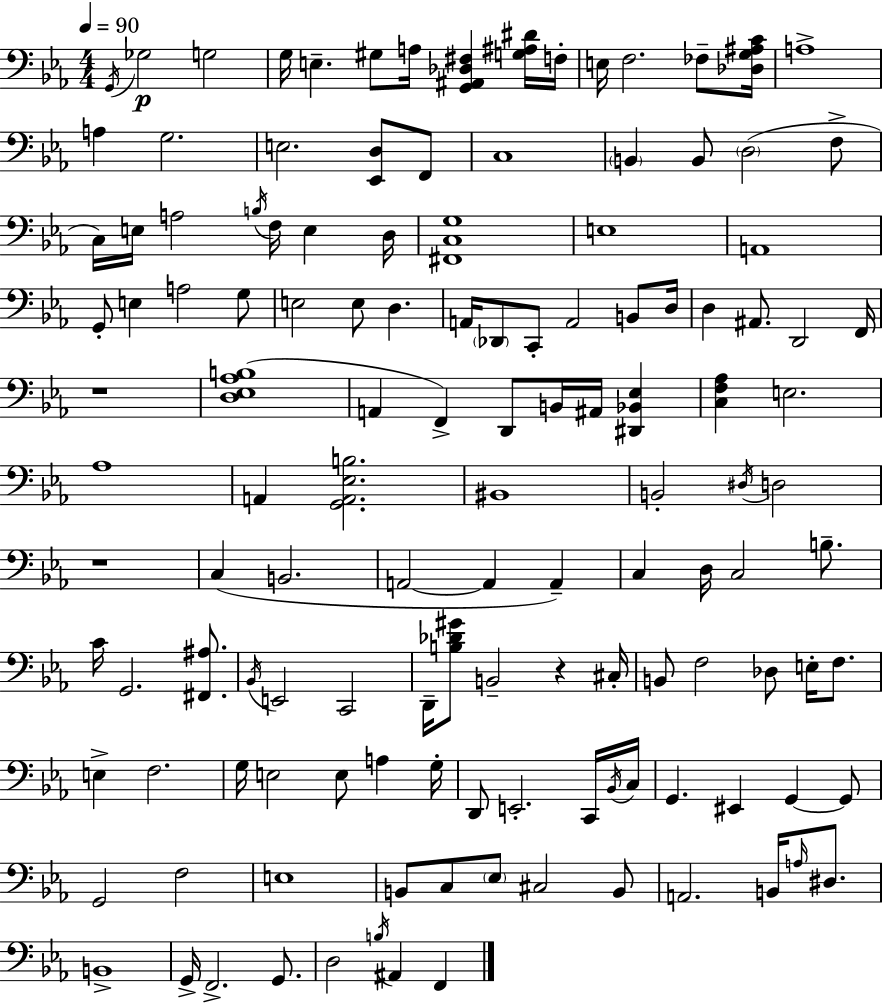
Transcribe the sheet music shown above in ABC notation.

X:1
T:
M:4/4
L:1/8
Q:1/4=90
K:Cm clef=bass
{/G,,/2} !p!_G,4 =G,4 | G,/2 !tenuto!=E,3 ^G, =A,/2 [=G,,^A,,_D,^F,]2 [=G,^A,^D]/2 .=F,/2 | =E,/2 F,6 !tenuto!_F, [_D,G,^A,C]/2 | !accent!=A,8 |
=A,2 G,6 | =E,6 [_E,,D,] F,, | C,8 | =B,,2 =B,, (D,4 !accent!F, |
C,/2) =E,/2 =A,4 {/=B,/2} F,/2 =E,2 D,/2 | [^F,,C,G,]8 | =E,8 | =A,,8 |
.G,, =E,2 =A,4 G, | =E,4 =E, D,3 | =A,,/2 _D,, .C,, =A,,4 =B,, =D,/2 | D,2 ^A,,3/2 D,,4 F,,/2 |
z8 | ([D,E,A,=B,]8 | =A,,2 !accent!F,,2) D,, =B,,/2 ^A,,/2 [^D,,_B,,E,]2 | [C,F,A,]2 =E,6 |
A,8 | =A,,2 [G,,=A,,E,=B,]6 | ^B,,8 | .=B,,4 {/^D,/2} =D,4 |
z8 | (C,2 =B,,6 | =A,,4- =A,,2 !tenuto!=A,,2) | C,2 D,/2 C,4 !tenuto!=B,3/2 |
C/2 G,,6 [^F,,^A,]3/2 | {/B,,/2} =E,,4 C,,4 | !tenuto!D,,/2 [=B,_D^G] !tenuto!=B,,4 z2 .^C,/2 | =B,, F,4 _D, .=E,/2 F,3/2 |
!accent!=E,2 F,6 | G,/2 =E,4 =E, =A,2 .G,/2 | D,, .=E,,6 C,,/2 {/B,,/2} C,/2 | G,,3 ^E,,2 G,,2- G,, |
G,,4 F,4 | =E,8 | =B,, C, E, ^C,4 =B,, | =A,,6 =B,,/2 {=A,/2} ^D,3/2 |
!accent!=B,,8 | !accent!G,,/2 !accent!F,,6 G,,3/2 | D,4 {/=B,/2} ^A,,2 F,,2 |]